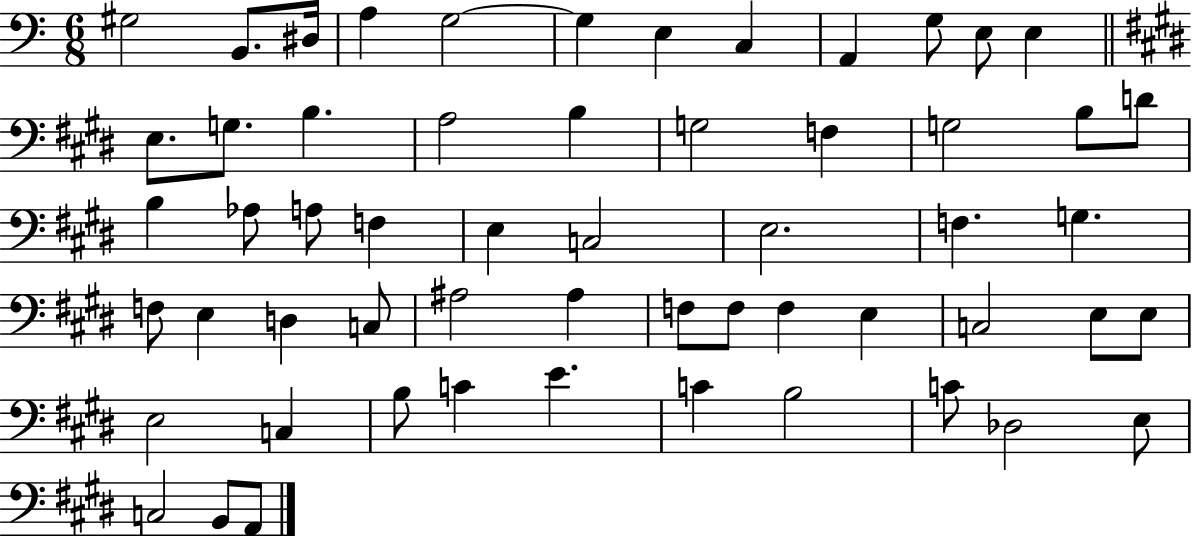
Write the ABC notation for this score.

X:1
T:
M:6/8
L:1/8
K:C clef=bass
^G,4 B,,3/2 ^D,/2 | A,2 G,4- | G,2 E,2 C,2 | A,,2 G, E, E,2 ||
K:E clef=bass
E,3/2 =G,3/2 B,3 | A,4 B,2 | =G,4 =F,2 | =G,4 B, =D |
B,2 _A, =A, =F,2 | E,2 =C,4 | E,6 | =F,3 =G,3 |
=F, E,2 =D,2 =C, | ^A,4 ^A,2 | =F, =F, =F,2 E,2 | =C,4 E, E, |
E,4 =C,2 | B, =C2 E3 | =C2 B,4 | =C _D,4 E, |
=C,4 B,, A,, |]